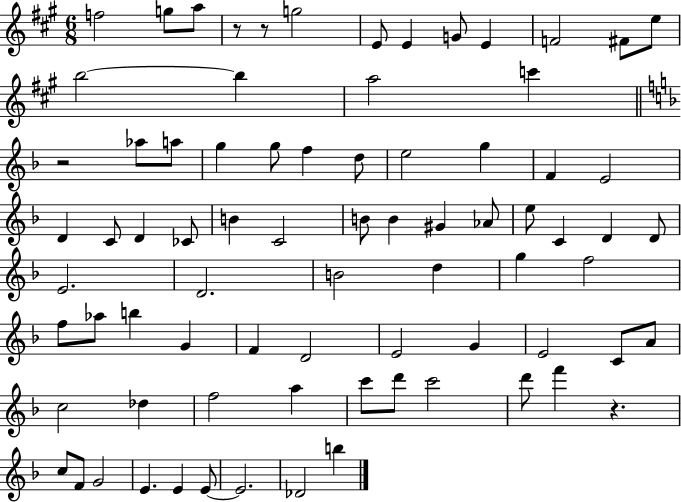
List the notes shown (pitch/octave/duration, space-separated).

F5/h G5/e A5/e R/e R/e G5/h E4/e E4/q G4/e E4/q F4/h F#4/e E5/e B5/h B5/q A5/h C6/q R/h Ab5/e A5/e G5/q G5/e F5/q D5/e E5/h G5/q F4/q E4/h D4/q C4/e D4/q Cb4/e B4/q C4/h B4/e B4/q G#4/q Ab4/e E5/e C4/q D4/q D4/e E4/h. D4/h. B4/h D5/q G5/q F5/h F5/e Ab5/e B5/q G4/q F4/q D4/h E4/h G4/q E4/h C4/e A4/e C5/h Db5/q F5/h A5/q C6/e D6/e C6/h D6/e F6/q R/q. C5/e F4/e G4/h E4/q. E4/q E4/e E4/h. Db4/h B5/q